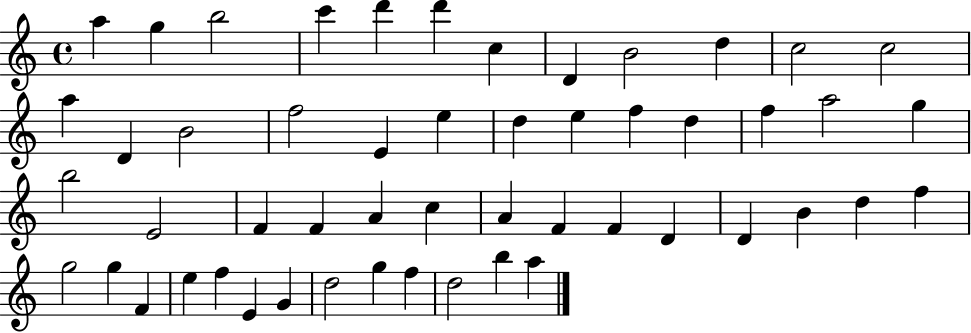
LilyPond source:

{
  \clef treble
  \time 4/4
  \defaultTimeSignature
  \key c \major
  a''4 g''4 b''2 | c'''4 d'''4 d'''4 c''4 | d'4 b'2 d''4 | c''2 c''2 | \break a''4 d'4 b'2 | f''2 e'4 e''4 | d''4 e''4 f''4 d''4 | f''4 a''2 g''4 | \break b''2 e'2 | f'4 f'4 a'4 c''4 | a'4 f'4 f'4 d'4 | d'4 b'4 d''4 f''4 | \break g''2 g''4 f'4 | e''4 f''4 e'4 g'4 | d''2 g''4 f''4 | d''2 b''4 a''4 | \break \bar "|."
}